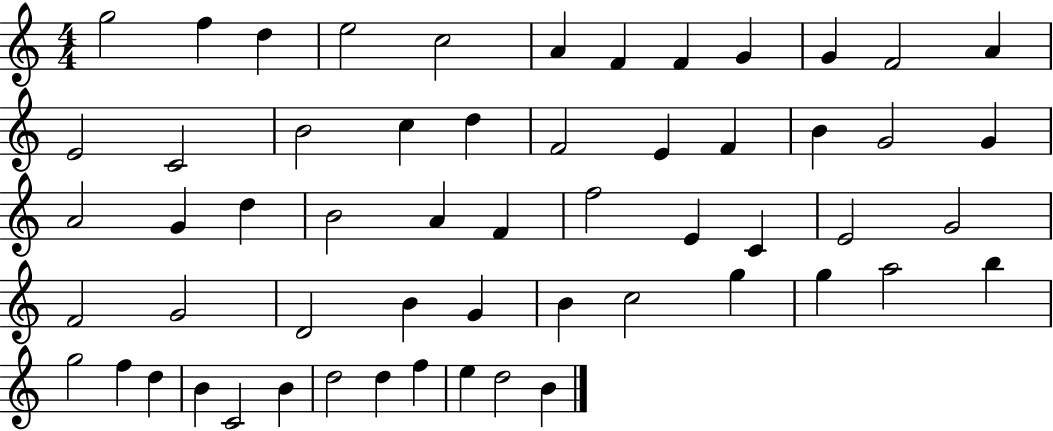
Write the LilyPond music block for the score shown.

{
  \clef treble
  \numericTimeSignature
  \time 4/4
  \key c \major
  g''2 f''4 d''4 | e''2 c''2 | a'4 f'4 f'4 g'4 | g'4 f'2 a'4 | \break e'2 c'2 | b'2 c''4 d''4 | f'2 e'4 f'4 | b'4 g'2 g'4 | \break a'2 g'4 d''4 | b'2 a'4 f'4 | f''2 e'4 c'4 | e'2 g'2 | \break f'2 g'2 | d'2 b'4 g'4 | b'4 c''2 g''4 | g''4 a''2 b''4 | \break g''2 f''4 d''4 | b'4 c'2 b'4 | d''2 d''4 f''4 | e''4 d''2 b'4 | \break \bar "|."
}